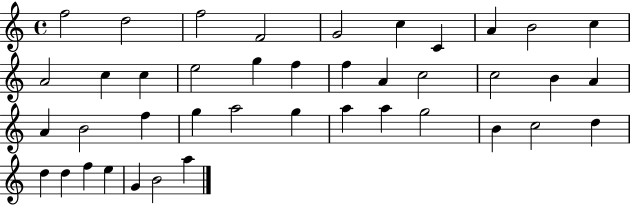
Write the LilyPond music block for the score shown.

{
  \clef treble
  \time 4/4
  \defaultTimeSignature
  \key c \major
  f''2 d''2 | f''2 f'2 | g'2 c''4 c'4 | a'4 b'2 c''4 | \break a'2 c''4 c''4 | e''2 g''4 f''4 | f''4 a'4 c''2 | c''2 b'4 a'4 | \break a'4 b'2 f''4 | g''4 a''2 g''4 | a''4 a''4 g''2 | b'4 c''2 d''4 | \break d''4 d''4 f''4 e''4 | g'4 b'2 a''4 | \bar "|."
}